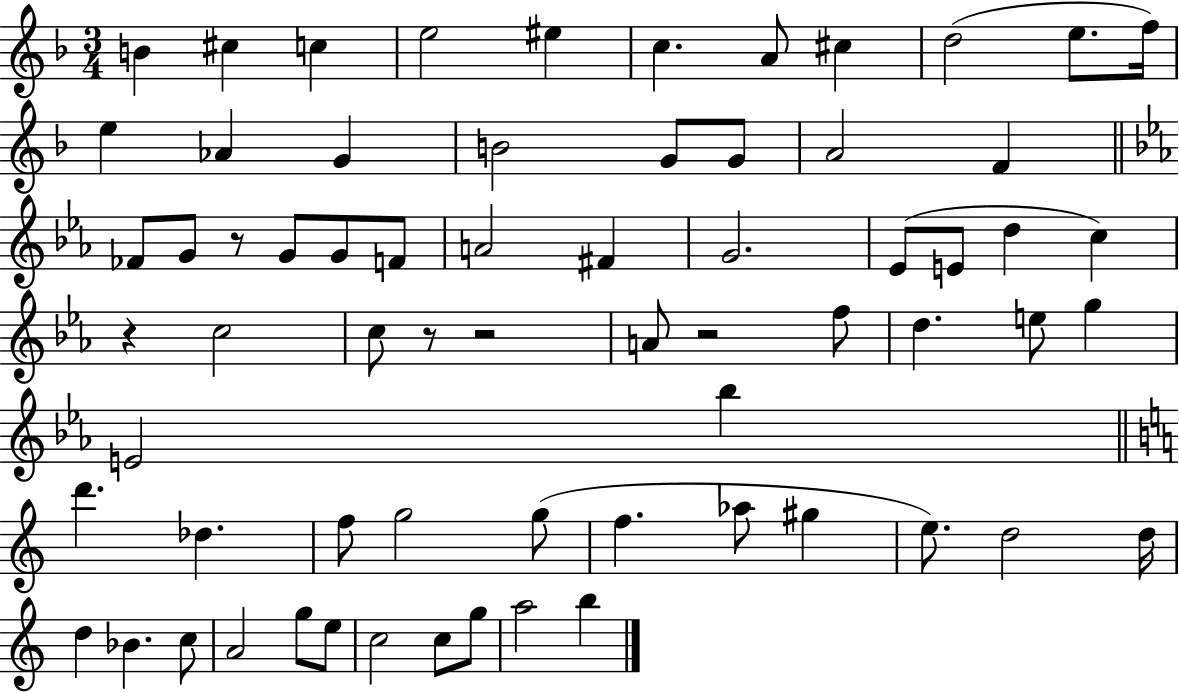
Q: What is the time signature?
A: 3/4